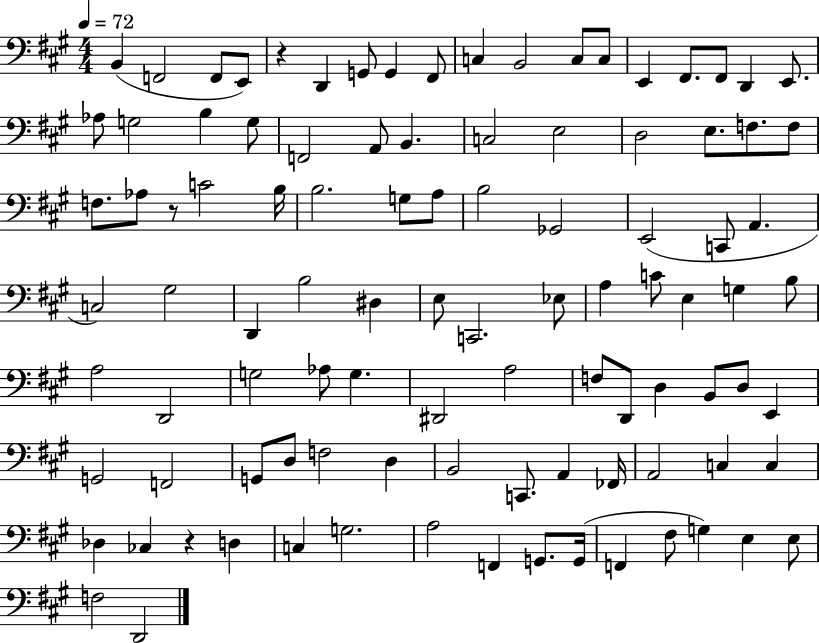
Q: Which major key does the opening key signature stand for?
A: A major